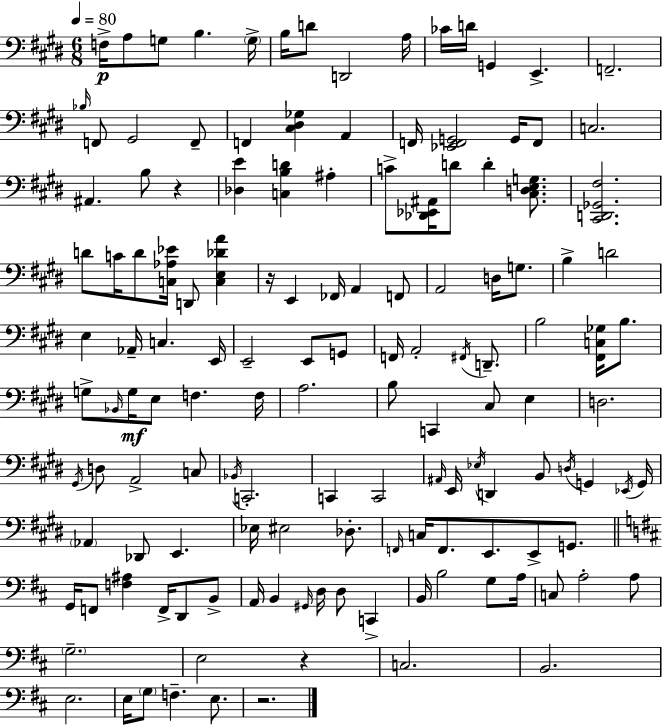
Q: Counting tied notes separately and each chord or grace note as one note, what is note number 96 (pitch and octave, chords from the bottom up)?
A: Ab2